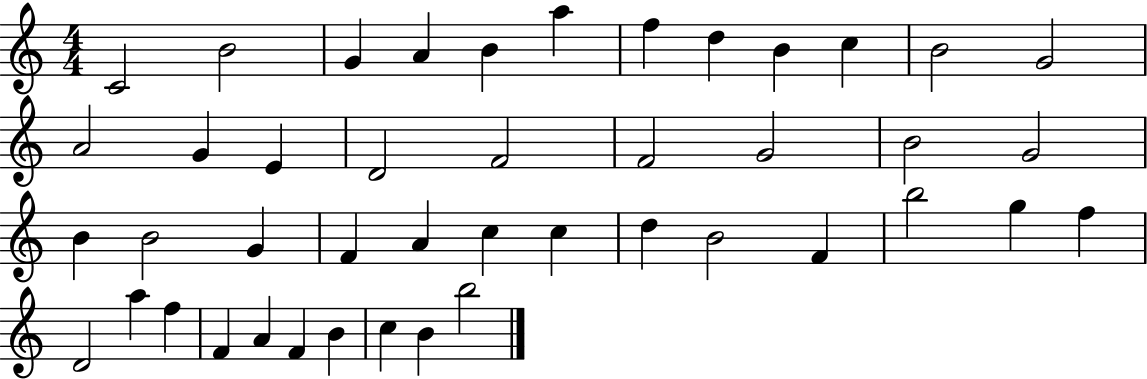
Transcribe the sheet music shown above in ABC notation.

X:1
T:
M:4/4
L:1/8
K:C
C4 B4 | G2 A2 B2 a2 | f2 d2 B2 c2 | B4 G4 |
A4 G2 E2 | D4 F4 | F4 G4 | B4 G4 |
B2 B4 G2 | F2 A2 c2 c2 | d2 B4 F2 | b4 g2 f2 |
D4 a2 f2 | F2 A2 F2 B2 | c2 B2 b4 |]